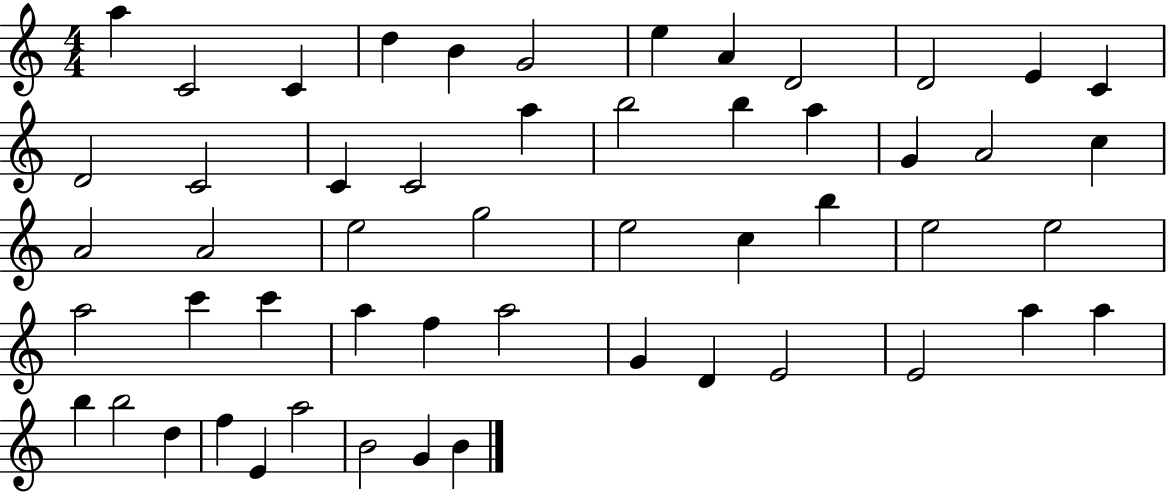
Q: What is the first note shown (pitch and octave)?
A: A5